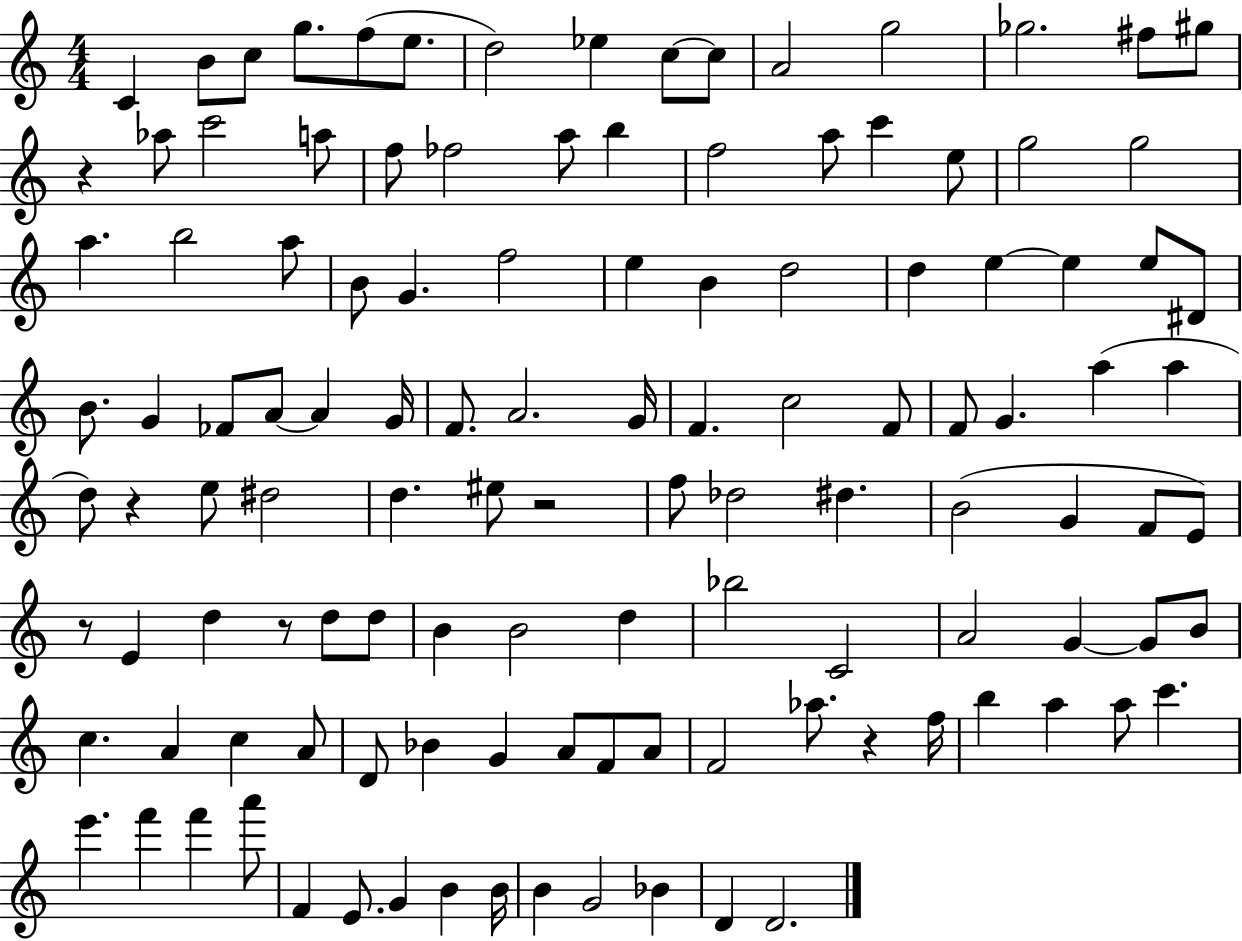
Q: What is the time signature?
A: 4/4